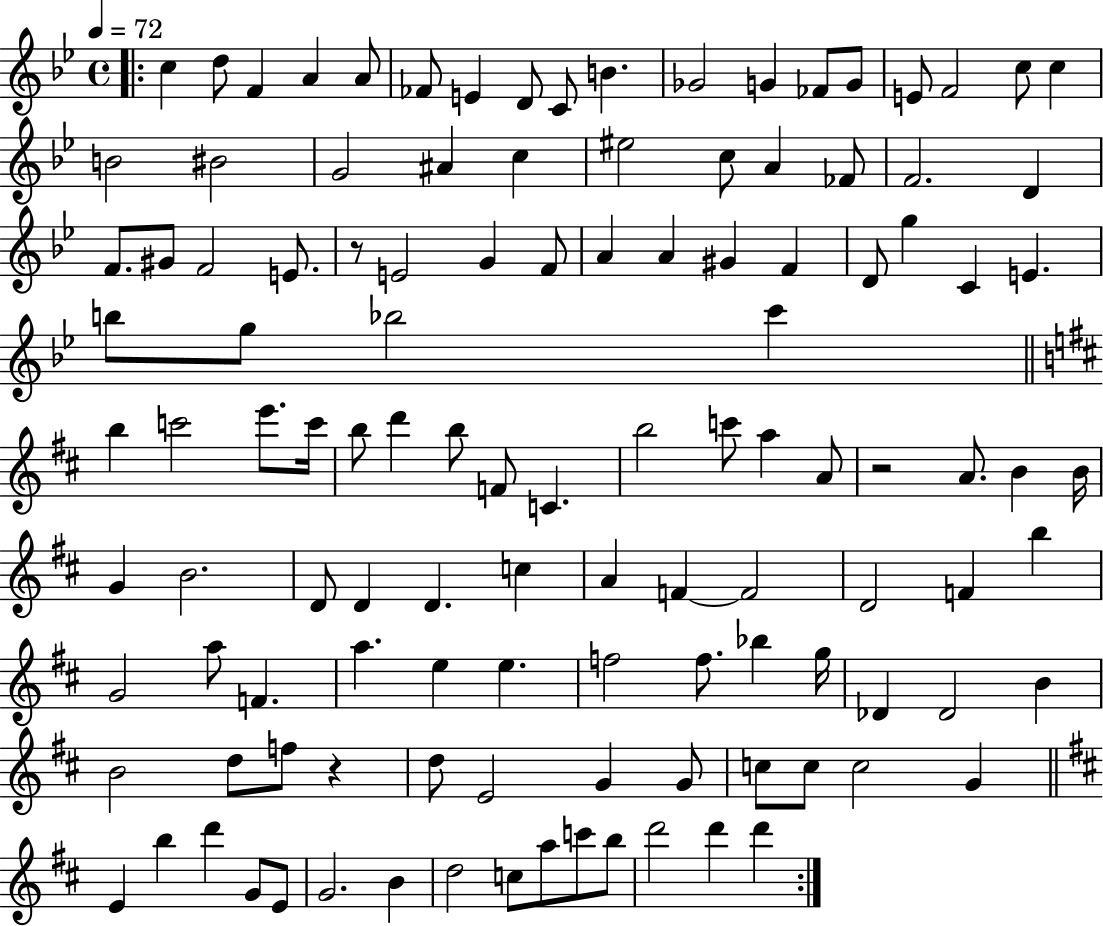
{
  \clef treble
  \time 4/4
  \defaultTimeSignature
  \key bes \major
  \tempo 4 = 72
  \repeat volta 2 { \bar ".|:" c''4 d''8 f'4 a'4 a'8 | fes'8 e'4 d'8 c'8 b'4. | ges'2 g'4 fes'8 g'8 | e'8 f'2 c''8 c''4 | \break b'2 bis'2 | g'2 ais'4 c''4 | eis''2 c''8 a'4 fes'8 | f'2. d'4 | \break f'8. gis'8 f'2 e'8. | r8 e'2 g'4 f'8 | a'4 a'4 gis'4 f'4 | d'8 g''4 c'4 e'4. | \break b''8 g''8 bes''2 c'''4 | \bar "||" \break \key d \major b''4 c'''2 e'''8. c'''16 | b''8 d'''4 b''8 f'8 c'4. | b''2 c'''8 a''4 a'8 | r2 a'8. b'4 b'16 | \break g'4 b'2. | d'8 d'4 d'4. c''4 | a'4 f'4~ f'2 | d'2 f'4 b''4 | \break g'2 a''8 f'4. | a''4. e''4 e''4. | f''2 f''8. bes''4 g''16 | des'4 des'2 b'4 | \break b'2 d''8 f''8 r4 | d''8 e'2 g'4 g'8 | c''8 c''8 c''2 g'4 | \bar "||" \break \key d \major e'4 b''4 d'''4 g'8 e'8 | g'2. b'4 | d''2 c''8 a''8 c'''8 b''8 | d'''2 d'''4 d'''4 | \break }
}